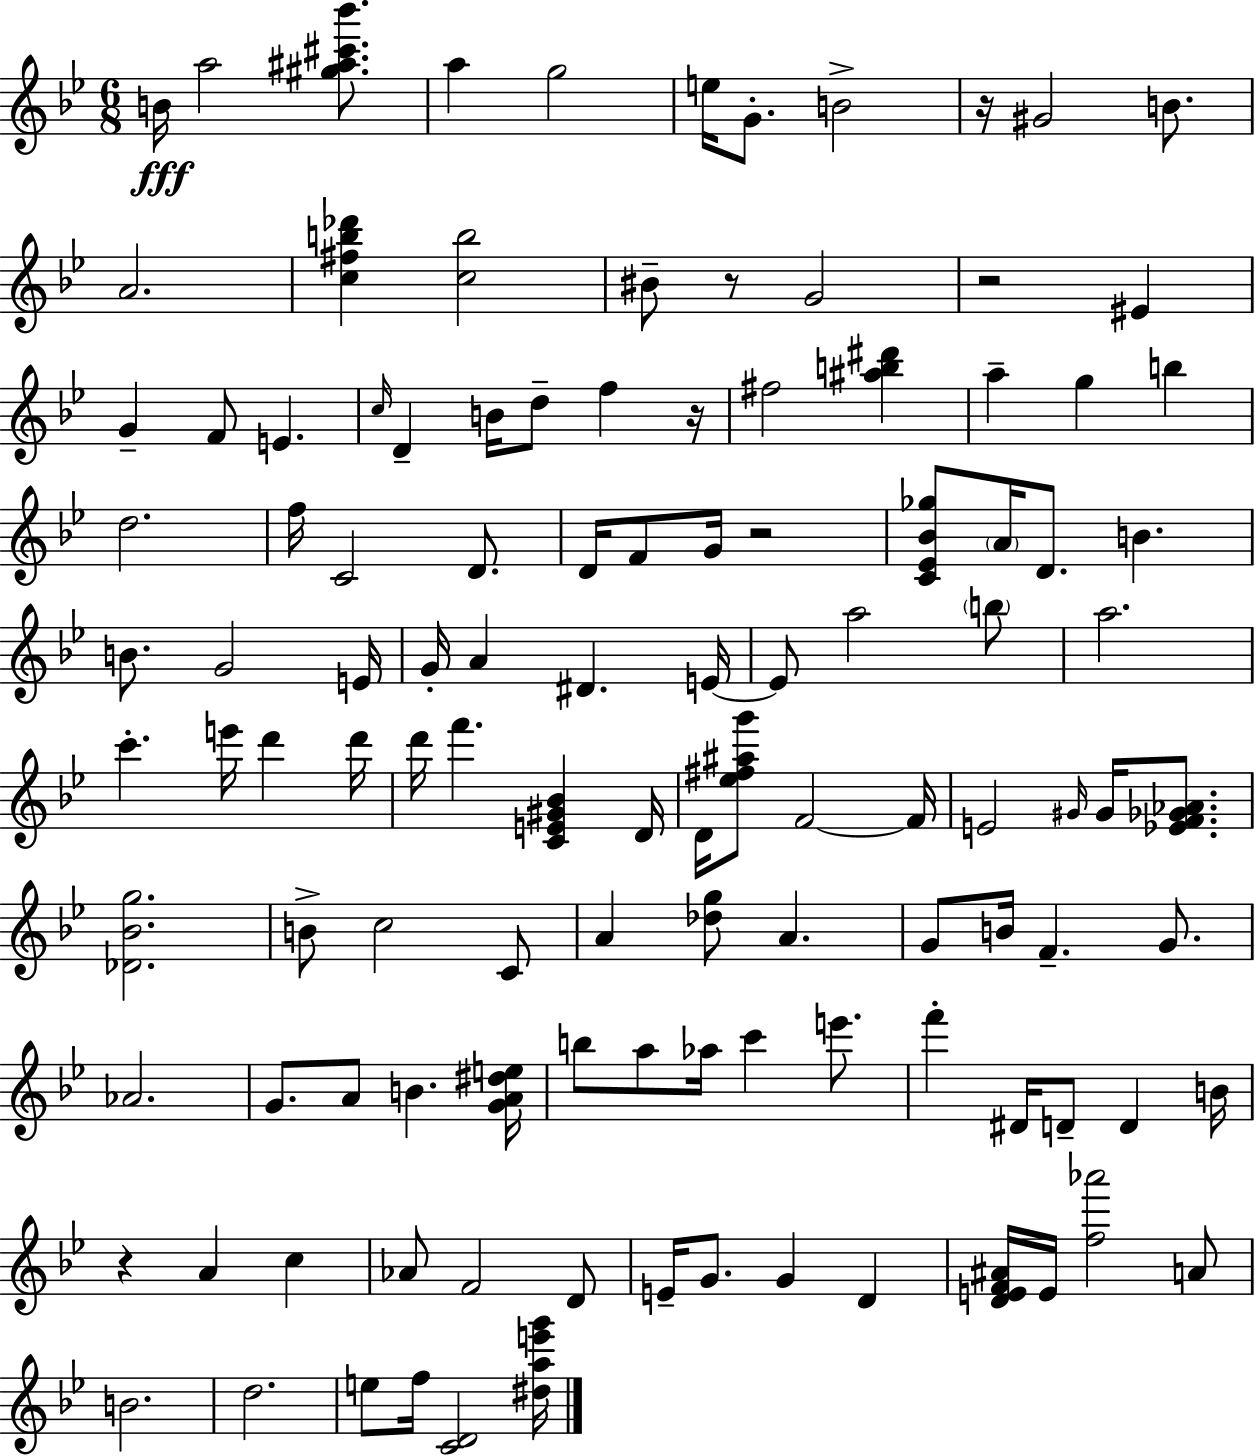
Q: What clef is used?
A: treble